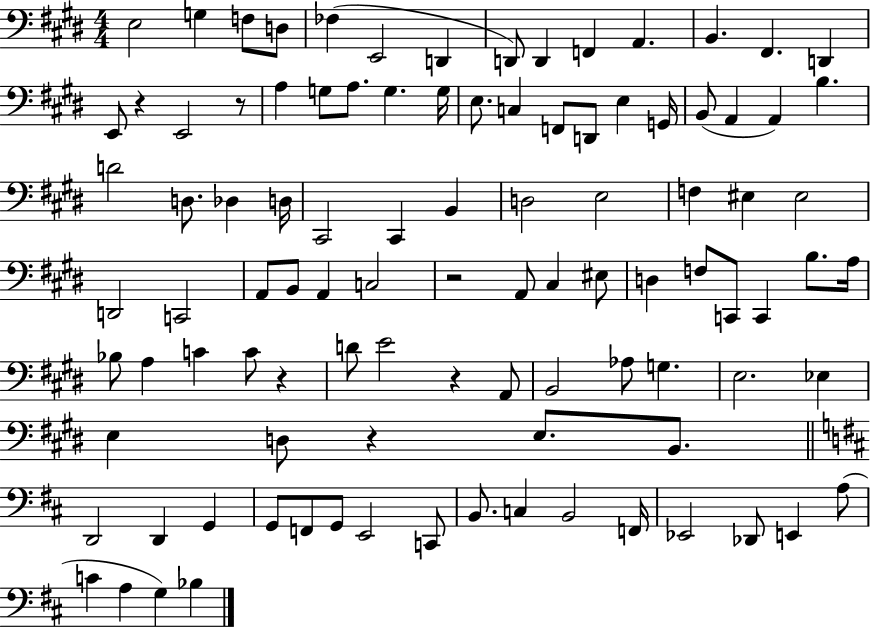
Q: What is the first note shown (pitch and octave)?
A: E3